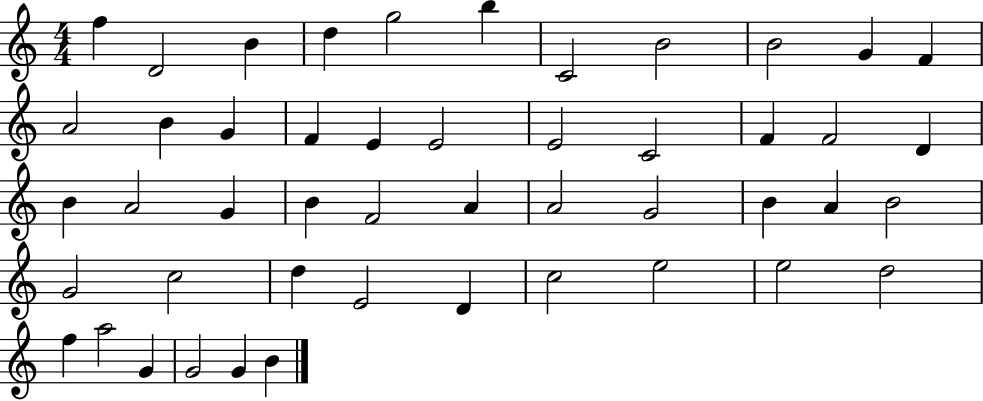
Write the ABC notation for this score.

X:1
T:
M:4/4
L:1/8
K:C
f2 D4 B2 | d2 g4 b2 | C4 B4 | B4 G2 F2 |
A4 B2 G2 | F2 E2 E4 | E4 C4 | F2 F4 D2 |
B2 A4 G2 | B2 F4 A2 | A4 G4 | B2 A2 B4 |
G4 c4 | d2 E4 D2 | c4 e4 | e4 d4 |
f2 a4 G2 | G4 G2 B2 |]